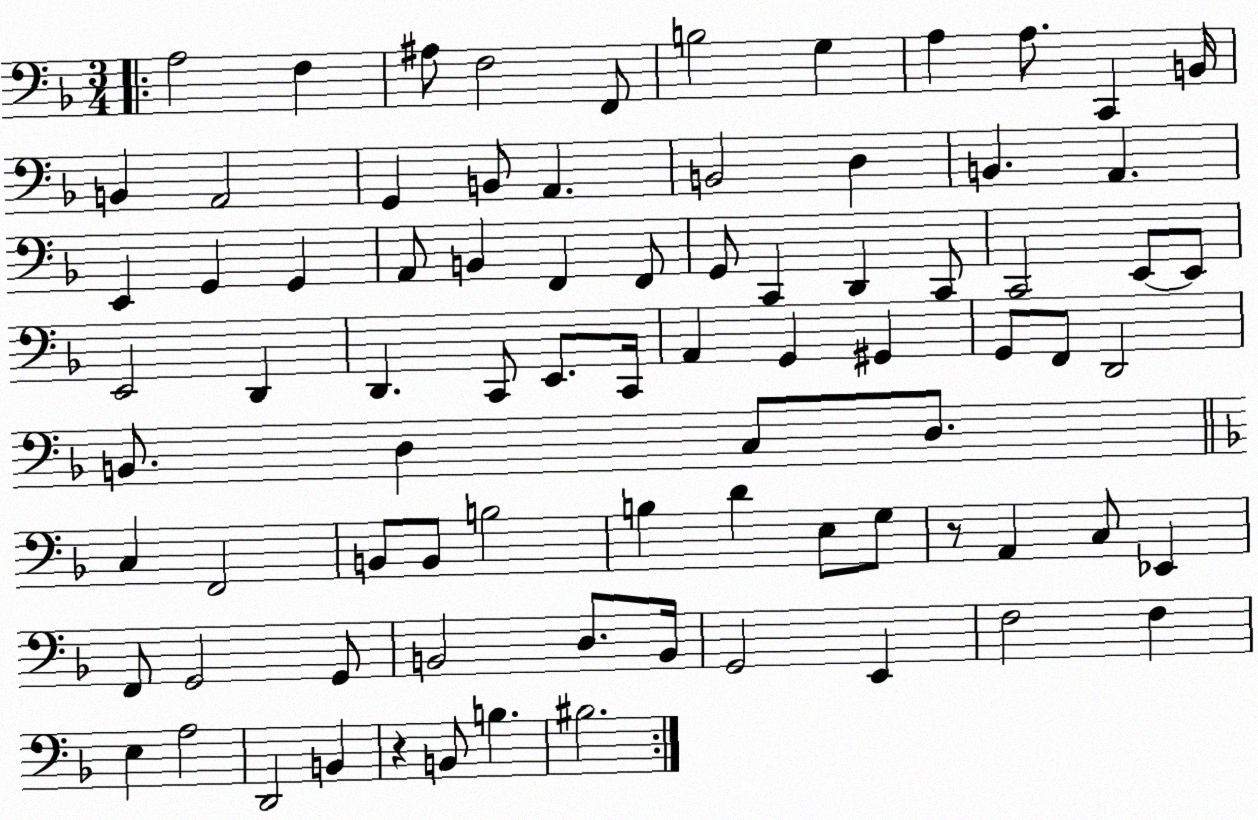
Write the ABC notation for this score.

X:1
T:
M:3/4
L:1/8
K:F clef=bass
|: A,4 F,2 | ^A, F,4 F,, | =B,4 G,2 | A,2 A,3/2 C,,2 =B,,/2 |
=B,,2 A,,4 | G,,2 =B,, A,,3 | =B,,4 D,2 | =B,,3 A,,3 |
E,,2 G,,2 G,,2 | A,, =B,,2 F,,2 F,, | G,, C,,2 D,,2 C,, | C,,4 E,,- E,, |
E,,4 D,,2 | D,,3 C,, E,,3/2 C,,/2 | A,,2 G,,2 ^G,,2 | G,, F,, D,,4 |
=B,,3/2 D,2 C, D,3/2 ||
K:Dm clef=bass
C,2 F,,4 | =B,, =B,, =B,4 | =B,2 D2 E, G, | z A,,2 C, _E,,2 |
F,, G,,4 G,, | =B,,4 D,3/2 =B,,/2 | G,,4 E,,2 | F,4 F,2 |
E,2 A,4 | D,,4 =B,,2 | z2 =B,, =B,3 | ^B,6 :|